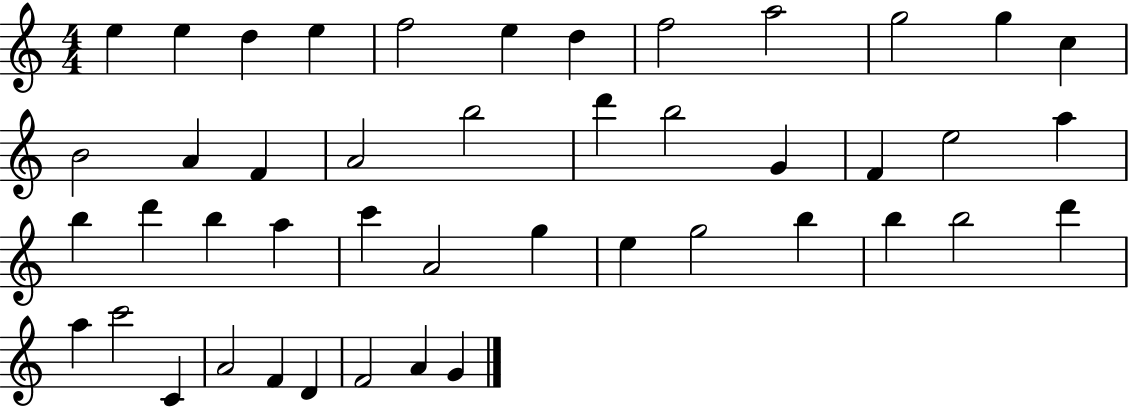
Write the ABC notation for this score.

X:1
T:
M:4/4
L:1/8
K:C
e2 e2 d2 e2 | f4 e2 d2 | f4 a4 | g4 g2 c2 |
B4 A2 F2 | A4 b4 | d'2 b4 G2 | F2 e4 a2 |
b2 d'2 b2 a2 | c'2 A4 g2 | e2 g4 b2 | b2 b4 d'2 |
a2 c'4 C2 | A4 F2 D2 | F4 A2 G2 |]